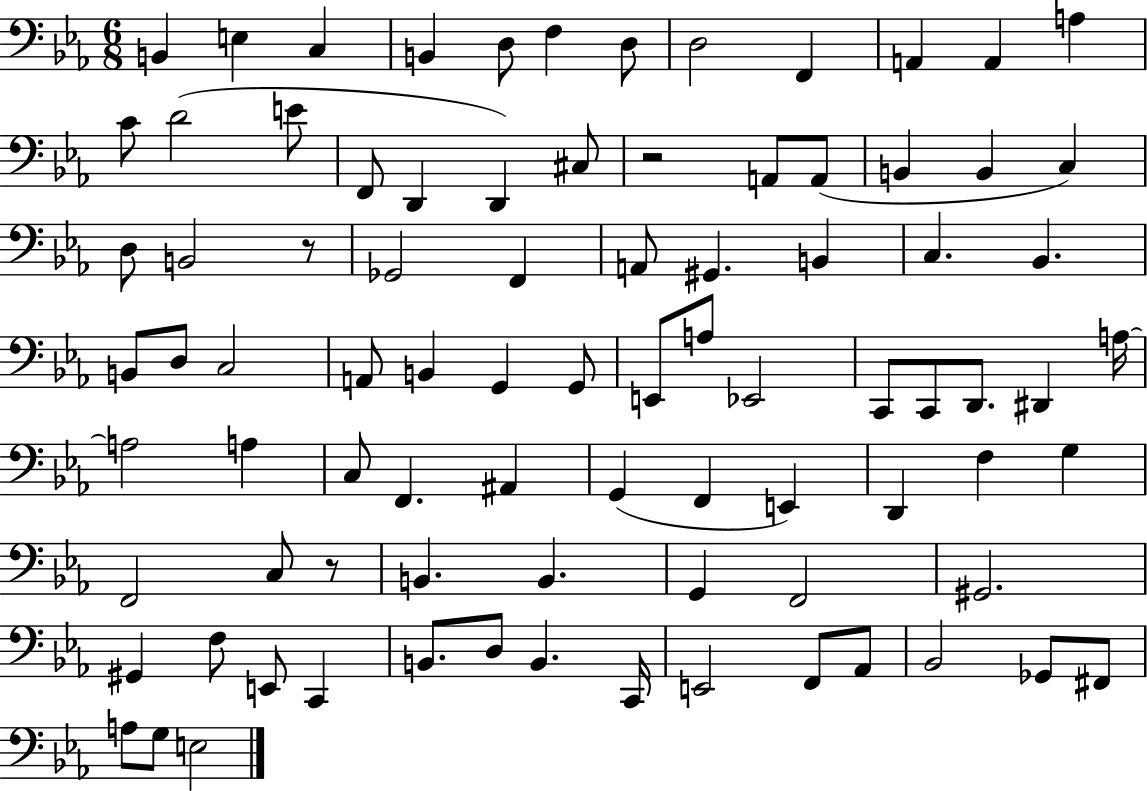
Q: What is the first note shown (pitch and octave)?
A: B2